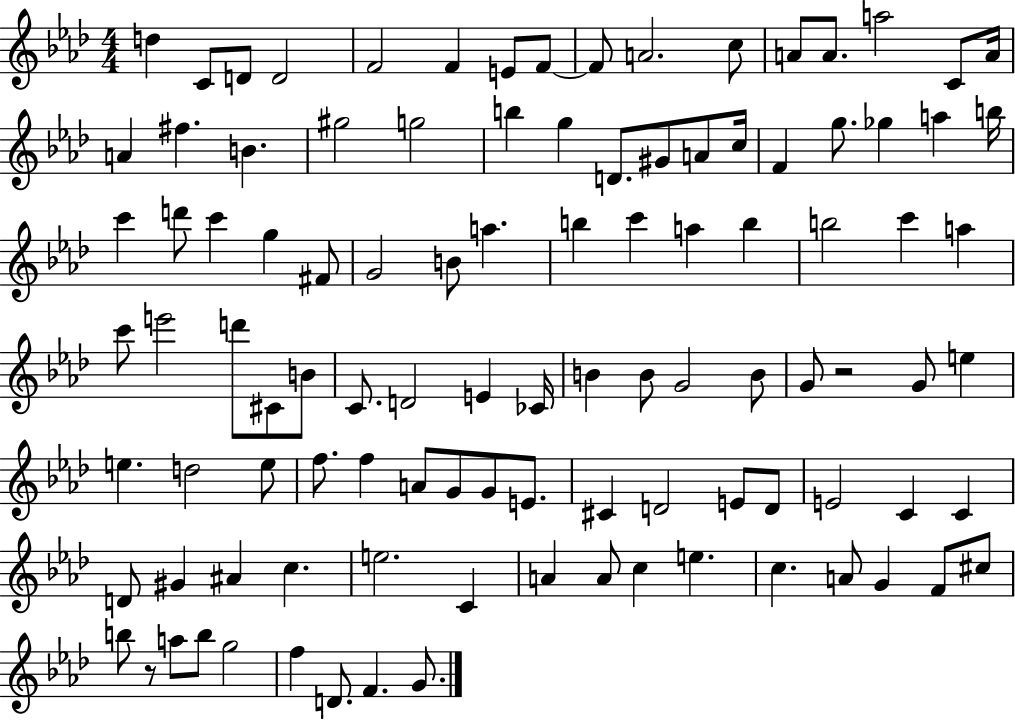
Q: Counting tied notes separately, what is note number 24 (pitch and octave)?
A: D4